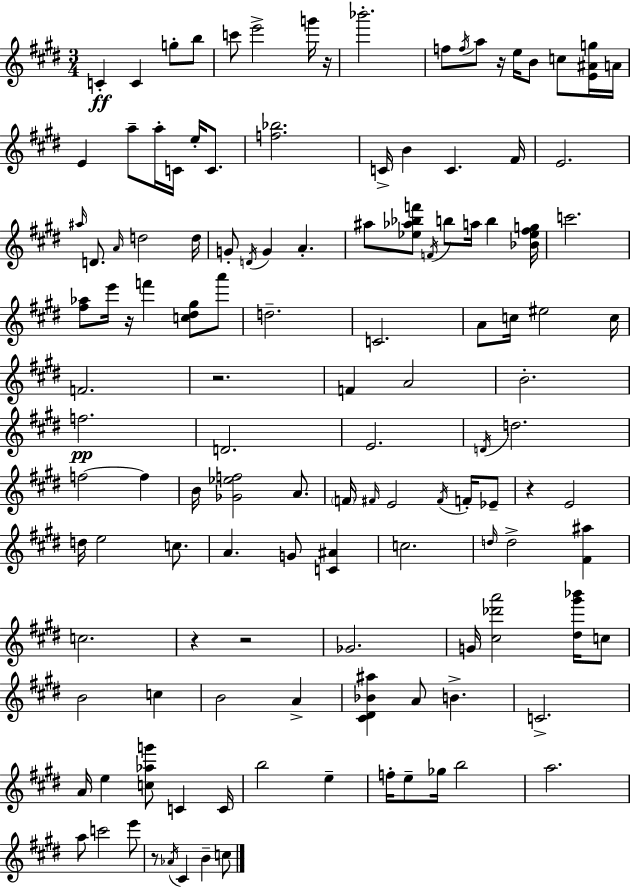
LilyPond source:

{
  \clef treble
  \numericTimeSignature
  \time 3/4
  \key e \major
  c'4-.\ff c'4 g''8-. b''8 | c'''8 e'''2-> g'''16 r16 | bes'''2.-. | f''8 \acciaccatura { f''16 } a''8 r16 e''16 b'8 c''8 <e' ais' g''>16 a'16 | \break e'4 a''8-- a''16-. c'16 e''16-. c'8. | <f'' bes''>2. | c'16-> b'4 c'4. fis'16 | e'2. | \break \grace { ais''16 } d'8. \grace { a'16 } d''2 d''16 | g'8-. \acciaccatura { d'16 } g'4 a'4.-. | ais''8 <ees'' aes'' bes'' f'''>8 \acciaccatura { f'16 } b''8 a''16 b''4 <bes' ees'' fis'' g''>16 | c'''2. | \break <fis'' aes''>8 e'''16 r16 f'''4 <c'' dis'' gis''>8 a'''8 | d''2.-- | c'2. | a'8 c''16 eis''2 c''16 | \break f'2. | r2. | f'4 a'2 | b'2.-. | \break f''2.\pp | d'2. | e'2. | \acciaccatura { d'16 } d''2. | \break f''2~ f''4 | b'16 <ges' ees'' f''>2 a'8. | \parenthesize f'16 \grace { fis'16 } e'2 \acciaccatura { fis'16 } f'16-. ees'8-- | r4 e'2 | \break d''16 e''2 c''8. | a'4. g'8 <c' ais'>4 | c''2. | \grace { d''16 } d''2-> <fis' ais''>4 | \break c''2. | r4 r2 | ges'2. | g'16 <cis'' des''' a'''>2 <dis'' gis''' bes'''>16 c''8 | \break b'2 c''4 | b'2 a'4-> | <cis' dis' bes' ais''>4 a'8 b'4.-> | c'2.-> | \break a'16 e''4 <c'' aes'' g'''>8 c'4 c'16 | b''2 e''4-- | f''16-. e''8-- ges''16 b''2 | a''2. | \break a''8 c'''2 e'''8 | r8 \acciaccatura { aes'16 } cis'4 b'4-- c''8 | \bar "|."
}